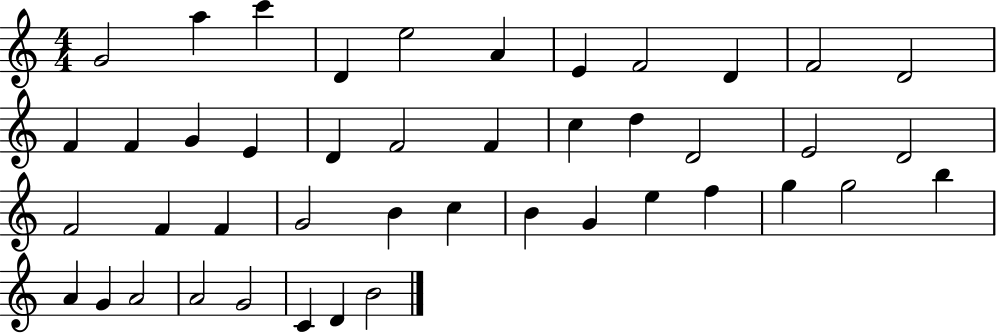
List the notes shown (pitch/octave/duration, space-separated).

G4/h A5/q C6/q D4/q E5/h A4/q E4/q F4/h D4/q F4/h D4/h F4/q F4/q G4/q E4/q D4/q F4/h F4/q C5/q D5/q D4/h E4/h D4/h F4/h F4/q F4/q G4/h B4/q C5/q B4/q G4/q E5/q F5/q G5/q G5/h B5/q A4/q G4/q A4/h A4/h G4/h C4/q D4/q B4/h